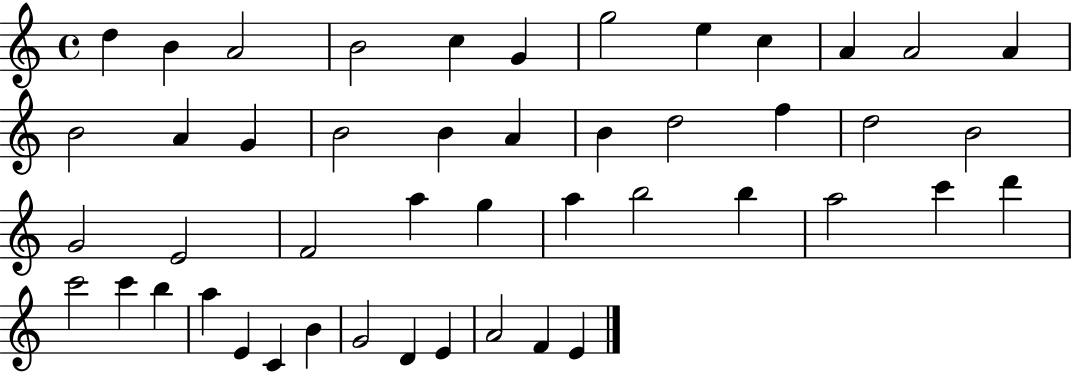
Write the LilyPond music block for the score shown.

{
  \clef treble
  \time 4/4
  \defaultTimeSignature
  \key c \major
  d''4 b'4 a'2 | b'2 c''4 g'4 | g''2 e''4 c''4 | a'4 a'2 a'4 | \break b'2 a'4 g'4 | b'2 b'4 a'4 | b'4 d''2 f''4 | d''2 b'2 | \break g'2 e'2 | f'2 a''4 g''4 | a''4 b''2 b''4 | a''2 c'''4 d'''4 | \break c'''2 c'''4 b''4 | a''4 e'4 c'4 b'4 | g'2 d'4 e'4 | a'2 f'4 e'4 | \break \bar "|."
}